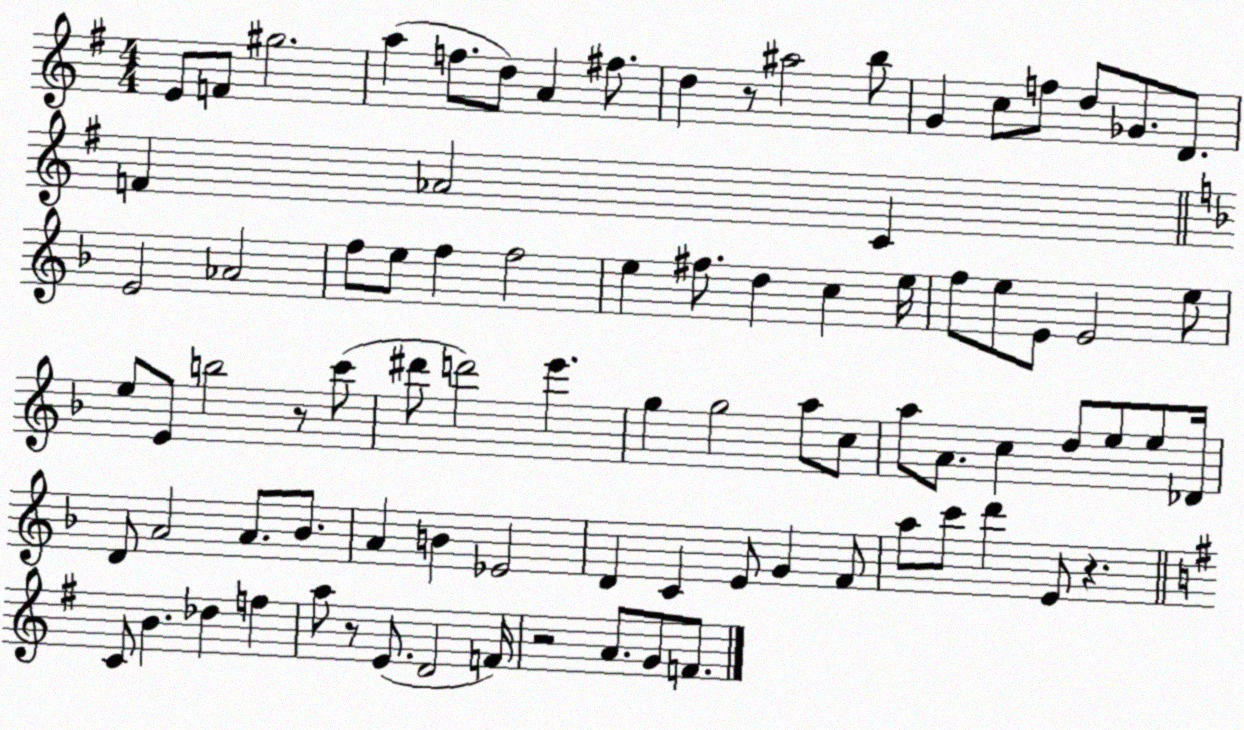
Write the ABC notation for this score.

X:1
T:
M:4/4
L:1/8
K:G
E =F ^g6 | (a2 =f3/2 d) A2 ^f3/2 | d2 z ^a4 b | G2 c =f d _G3/2 D3/2 |
=F2 _A4 C2 ||
K:F
E4 _A4 | f e f2 f4 | e2 ^f3/2 d2 c2 e/2 | f e E E4 e |
e E =b4 z (c' | ^d' =d'4) e'3 | g2 g4 a c | a A3/2 c2 d e e _D/2 |
D A4 A3/2 B3/2 | A2 =B2 _E4 | D2 C2 E G2 F | a c' d'2 E z3 ||
K:G
C B3 _d2 =f2 | a z (E3/2 D4 =F/2) | z4 A3/2 G =F3/2 |]